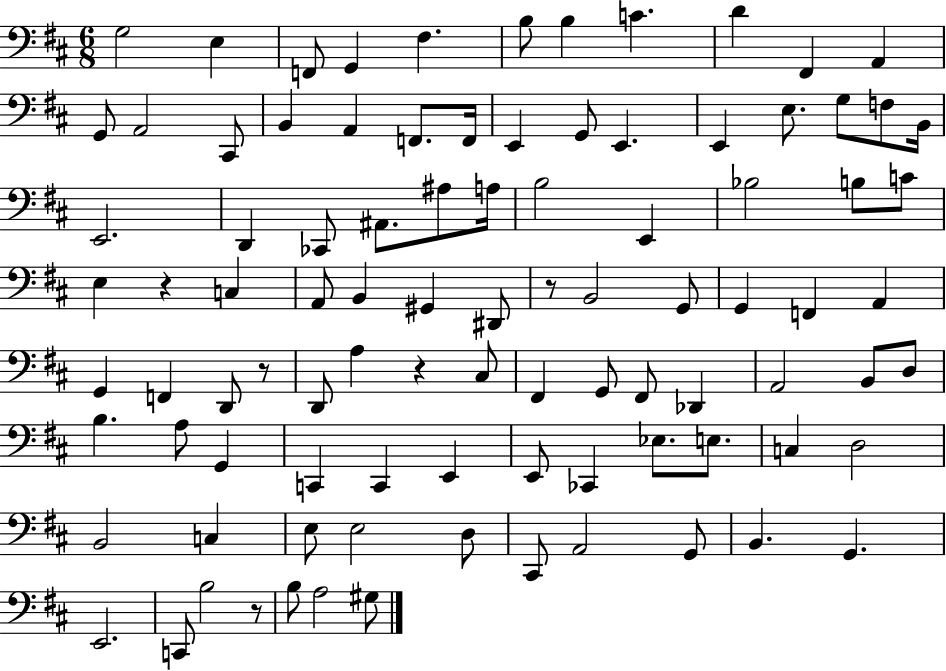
X:1
T:
M:6/8
L:1/8
K:D clef=bass
G,4 E,2 | =F,, G,,2 ^F,3 | B, B,2 =C3 | D2 F,,2 A,,2 |
G,, A,,4 C,, | B,,2 A,,2 =F,,3/2 =F,,/2 | E,,2 G,, E,,3 | E,,2 E,3/2 G, =F, B,,/2 |
E,,6 | D,,2 _C,, ^A,,3/2 ^A, =A,/2 | B,4 E,,2 | _B,4 =B, =C |
E,2 z2 =C,2 | A,, B,,2 ^G,,2 ^D,, | z B,,4 G,, | G,,2 =F,,2 A,,2 |
G,,2 =F,,2 D,, z | D,, A,2 z2 C, | F,,2 G,, F,, _D,,2 | A,,4 B,, D, |
B,3 A, G,,2 | =C,,2 =C,,2 E,,2 | E,, _C,,2 _E,3/2 =E,3/2 | =C,2 D,4 |
B,,4 =C,2 | E, E,4 D, | C,, A,,4 G,, | B,,3 G,,3 |
E,,6 | =C,, B,4 z | B, A,4 ^G, |]